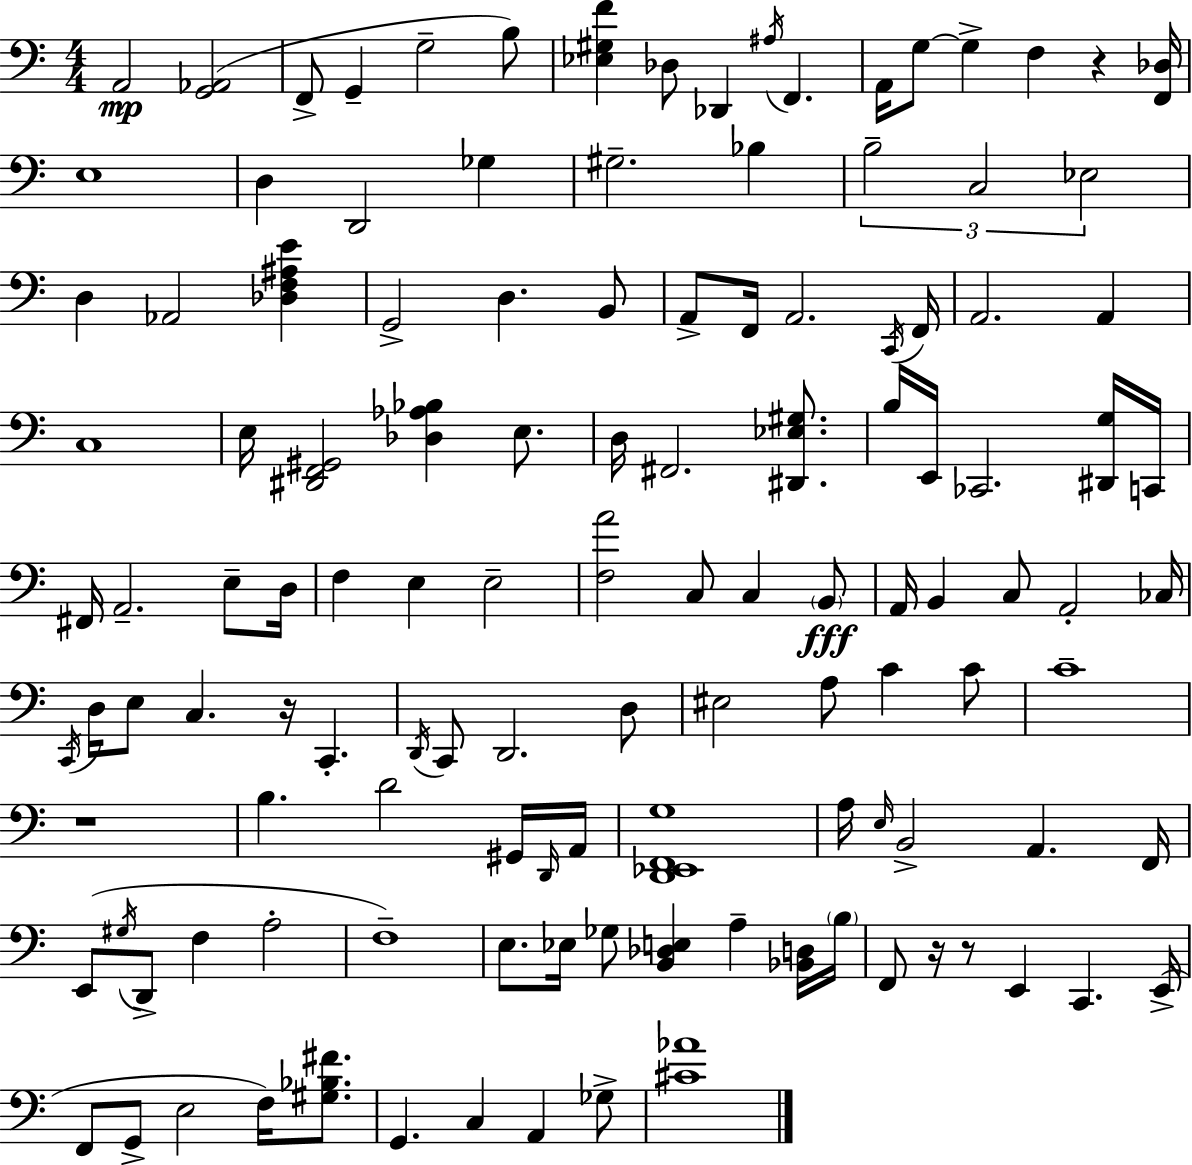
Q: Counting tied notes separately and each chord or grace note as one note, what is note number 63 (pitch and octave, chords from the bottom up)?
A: A2